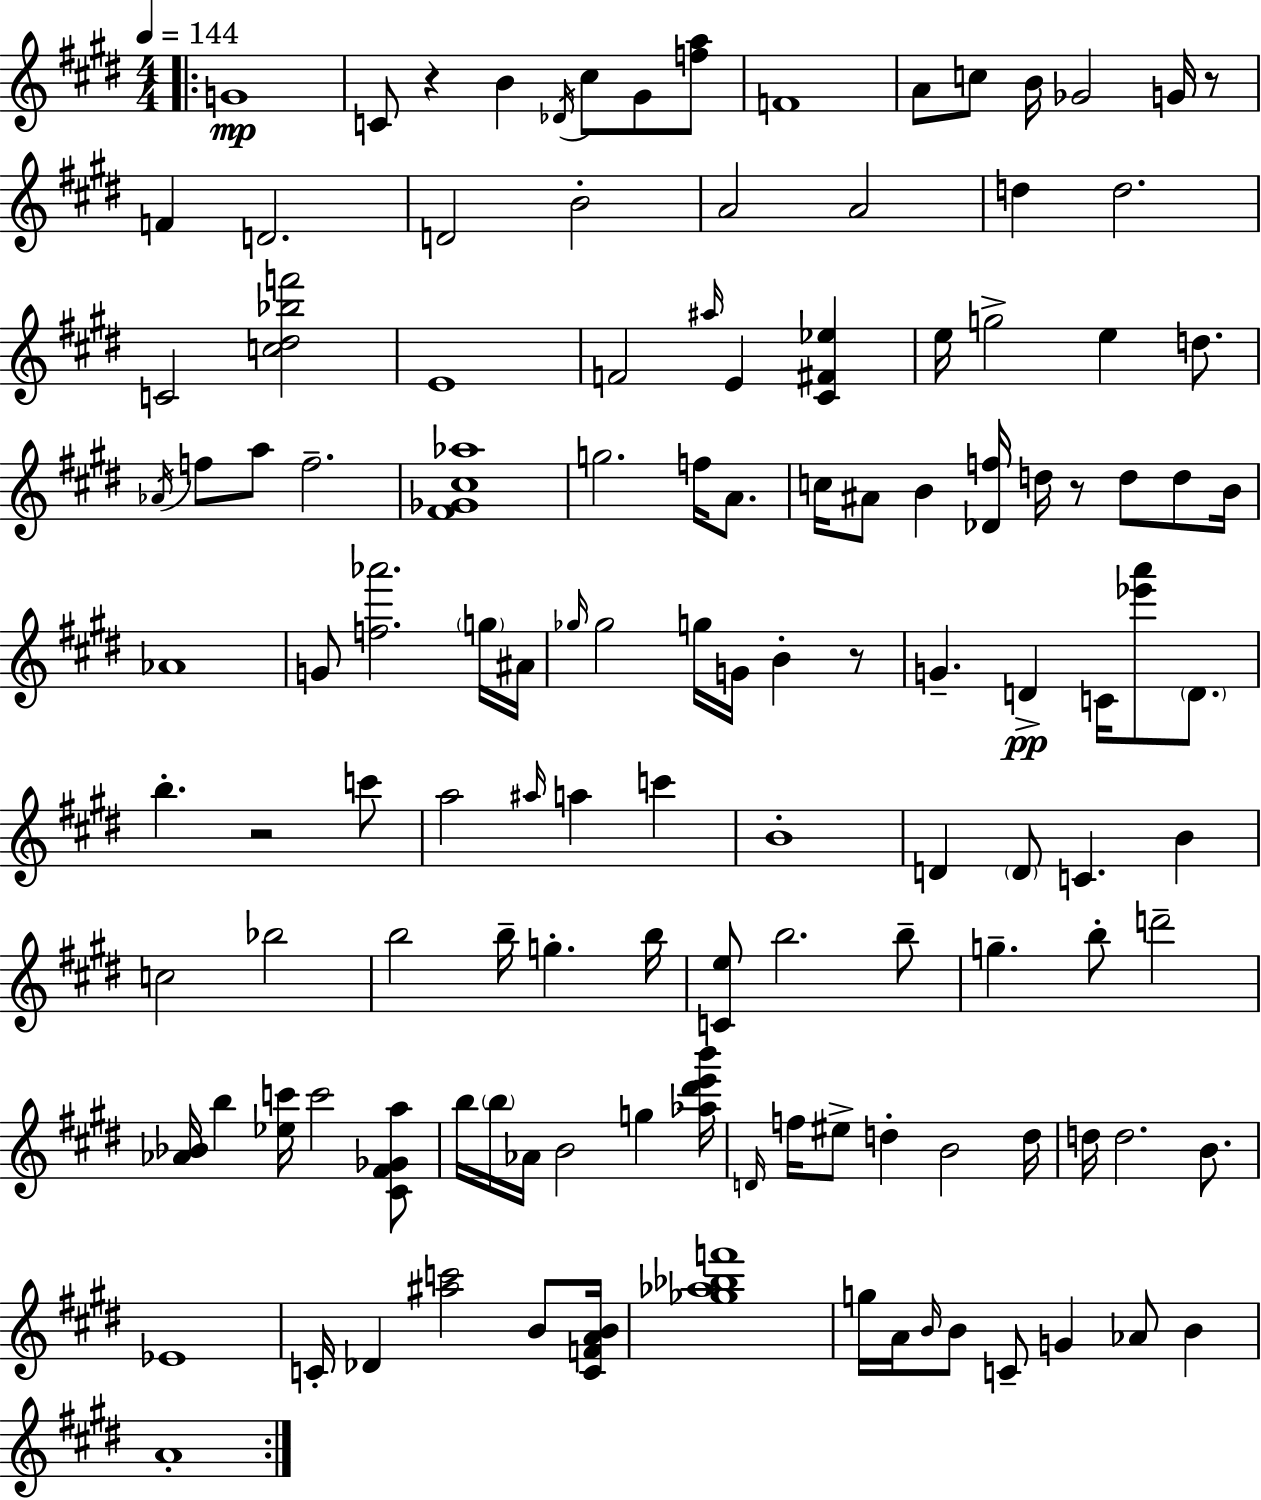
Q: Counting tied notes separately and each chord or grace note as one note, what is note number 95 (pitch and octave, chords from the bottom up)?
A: B4